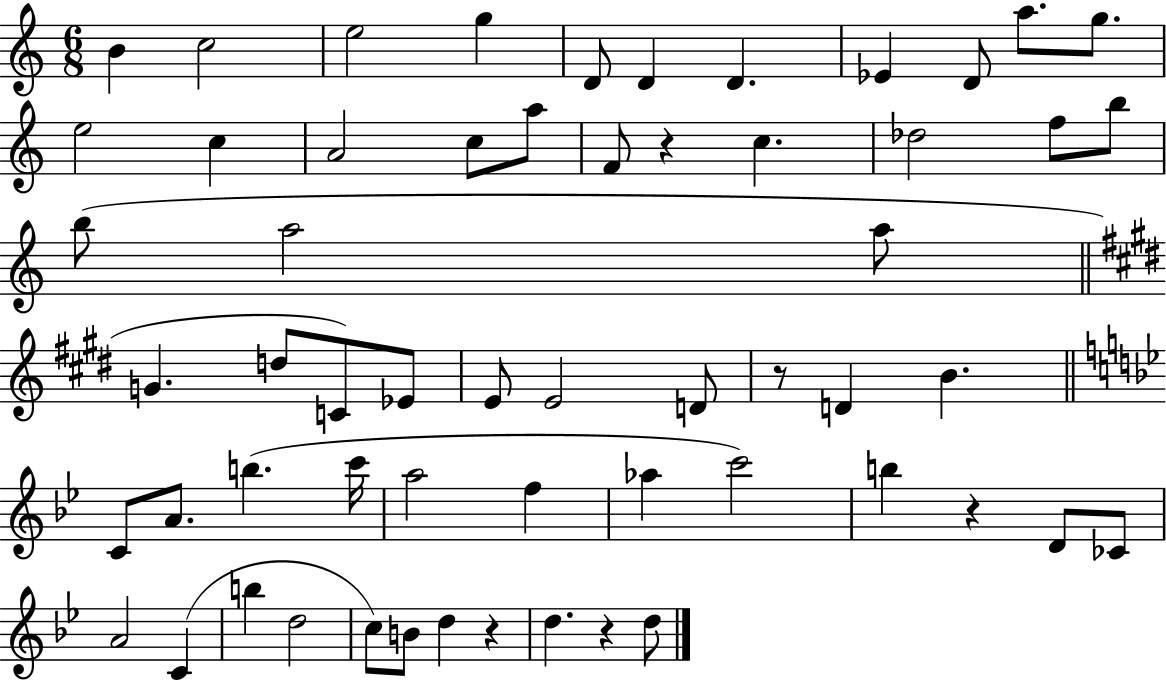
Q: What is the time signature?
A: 6/8